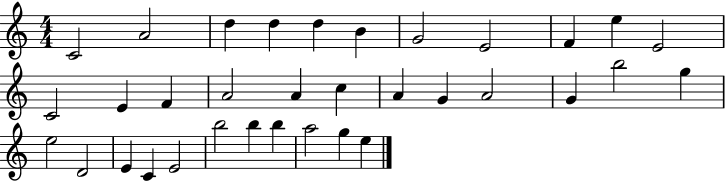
{
  \clef treble
  \numericTimeSignature
  \time 4/4
  \key c \major
  c'2 a'2 | d''4 d''4 d''4 b'4 | g'2 e'2 | f'4 e''4 e'2 | \break c'2 e'4 f'4 | a'2 a'4 c''4 | a'4 g'4 a'2 | g'4 b''2 g''4 | \break e''2 d'2 | e'4 c'4 e'2 | b''2 b''4 b''4 | a''2 g''4 e''4 | \break \bar "|."
}